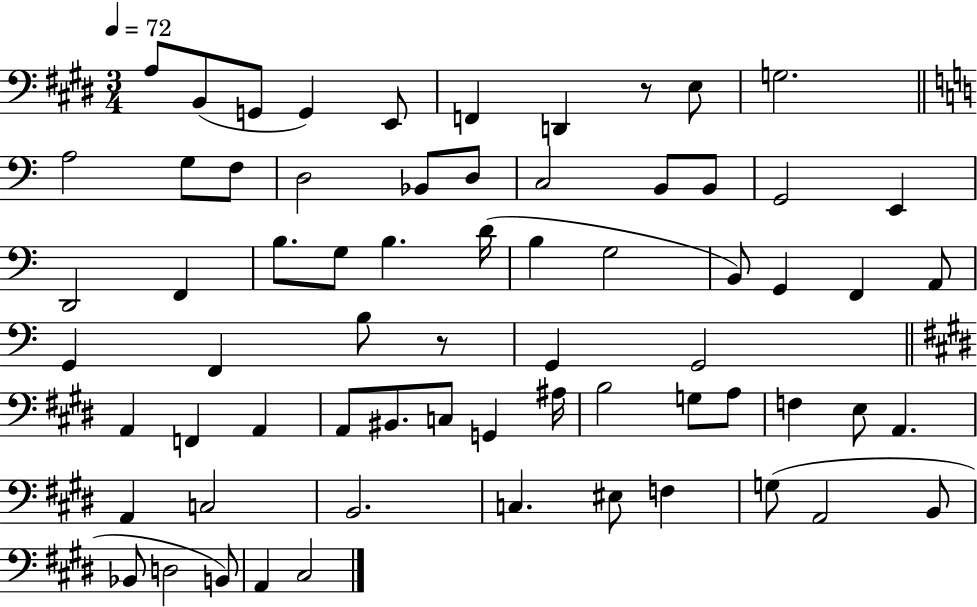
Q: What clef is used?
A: bass